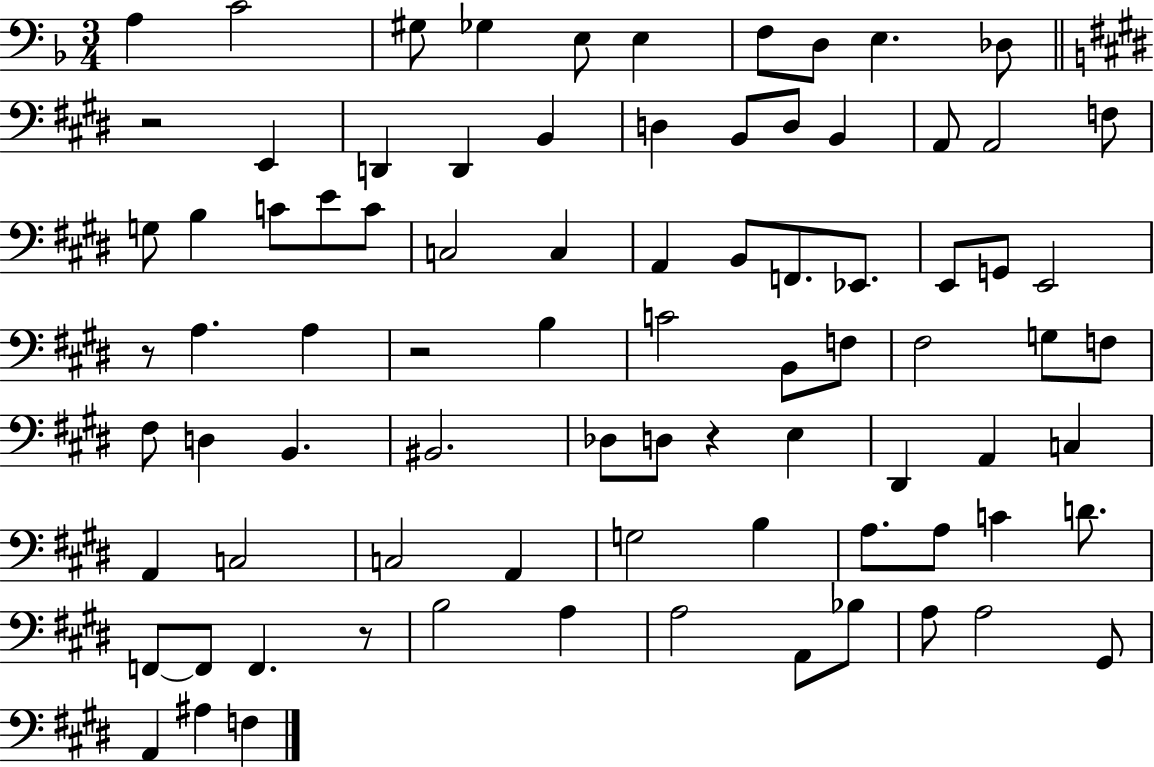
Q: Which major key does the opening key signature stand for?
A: F major